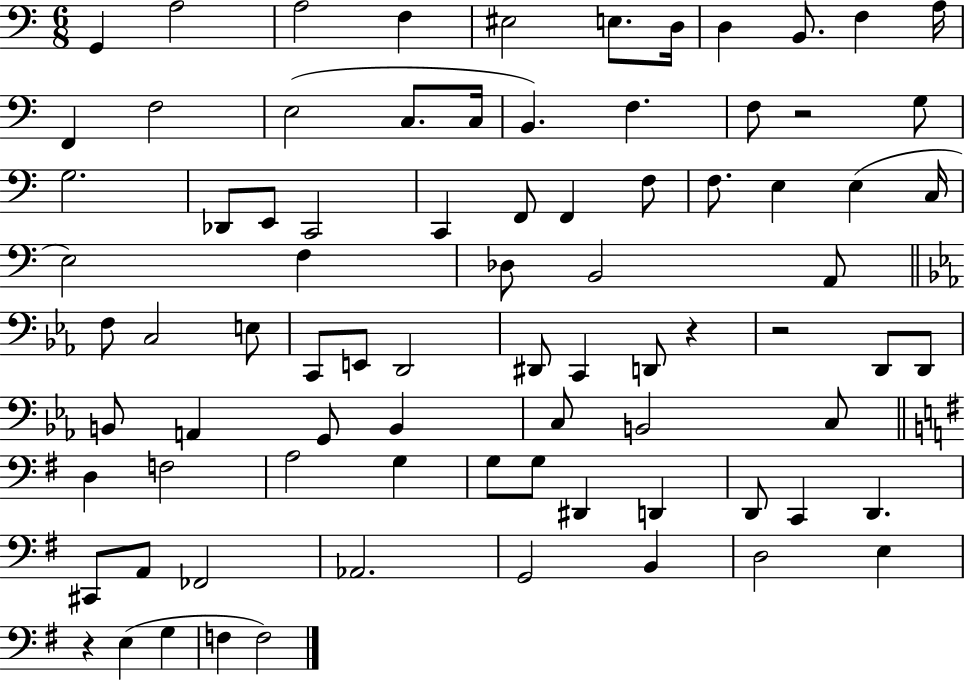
X:1
T:
M:6/8
L:1/8
K:C clef=bass
G,,2 A,4 | A,4 F,2 | ^E,4 =E,3/2 D,/2 | D,2 B,,3/2 F,2 A,/2 |
F,,2 F,4 | (E,4 C,3/2 C,/2 | B,,3) F,3 | F, z4 G, |
G,6 | _D,, E,, C,,4 | C,,2 F,, F,,2 F, | F,3/2 E,2 (E,2 C,/2 |
E,4) F,2 | _D, B,,4 A,, ||
K:Cm clef=bass
F, C,4 =E, | C,, =E,, D,,4 | ^D,, C,,2 =D,, z2 | z4 D,, D,, |
=B,, =A,,2 G,, =B,,2 | C, =B,,4 C, ||
K:Em clef=bass
D,2 =F,4 | A,4 G,2 | G, G, ^D,,2 =D,,2 | D,, C,,2 D,,3 |
^C,, A,, _F,,4 | _A,,6 | G,,4 B,,2 | D,4 E,2 |
z2 (E,2 G,2 | =F,2 =F,4) |]